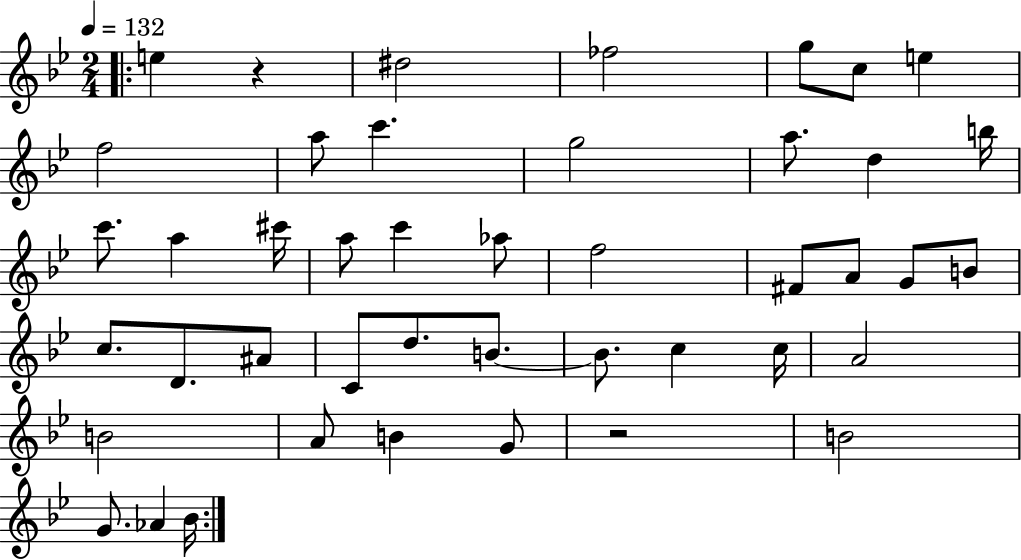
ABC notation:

X:1
T:
M:2/4
L:1/8
Q:1/4=132
K:Bb
|: =e2 z2 | ^d4 | _f4 | g c =e2 |
f4 | a c'3 | g4 | a3/2 d2 =b/2 |
c'3/2 a2 ^c'/2 | a c'2 _a | f4 | ^F A G =B |
c3/2 D3/2 ^A | C d3/2 =B3/2- | =B3/2 c2 c/2 | A4 |
=B4 | A =B2 G | z4 | =B4 |
G3/2 _A2 B/2 :|